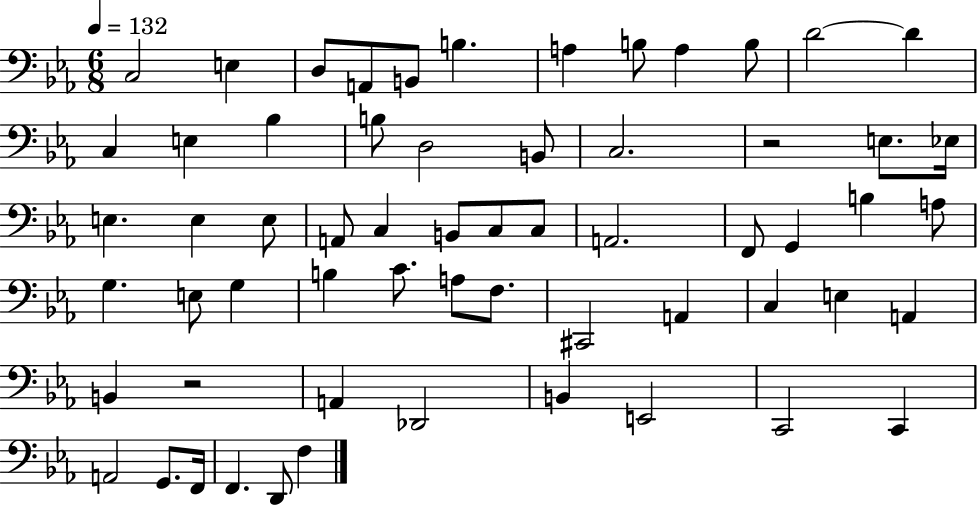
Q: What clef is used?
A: bass